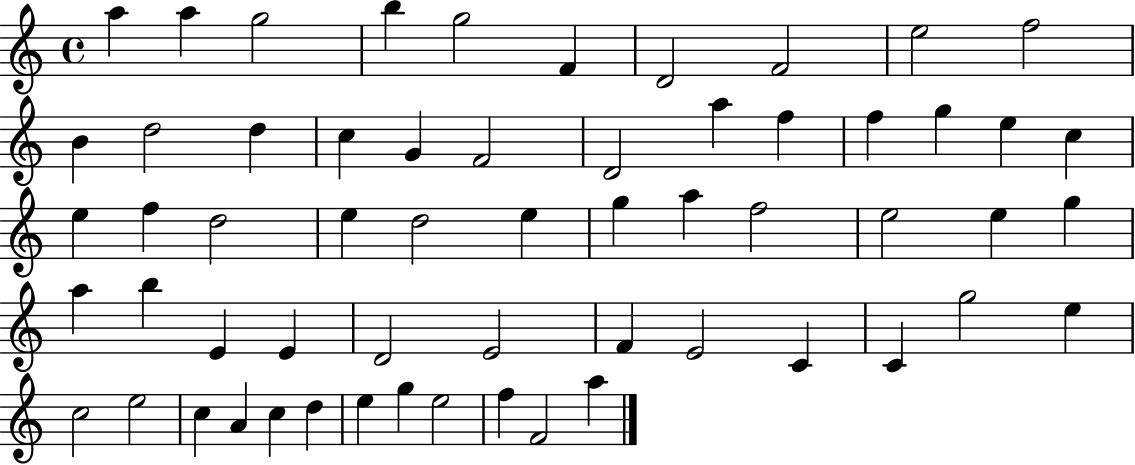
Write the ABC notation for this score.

X:1
T:
M:C
L:1/8
K:C
a2 a2 g4 | b2 g4 F2 | D4 F4 | e4 f4 |
B2 d4 d2 | c2 G2 F4 | D4 a2 f2 | f2 g2 e2 c2 |
e2 f2 d4 | e2 d4 e2 | g2 a2 f4 | e4 e2 g2 |
a2 b2 E2 E2 | D4 E4 | F2 E4 C2 | C2 g4 e2 |
c4 e4 | c2 A2 c2 d2 | e2 g2 e4 | f2 F4 a2 |]